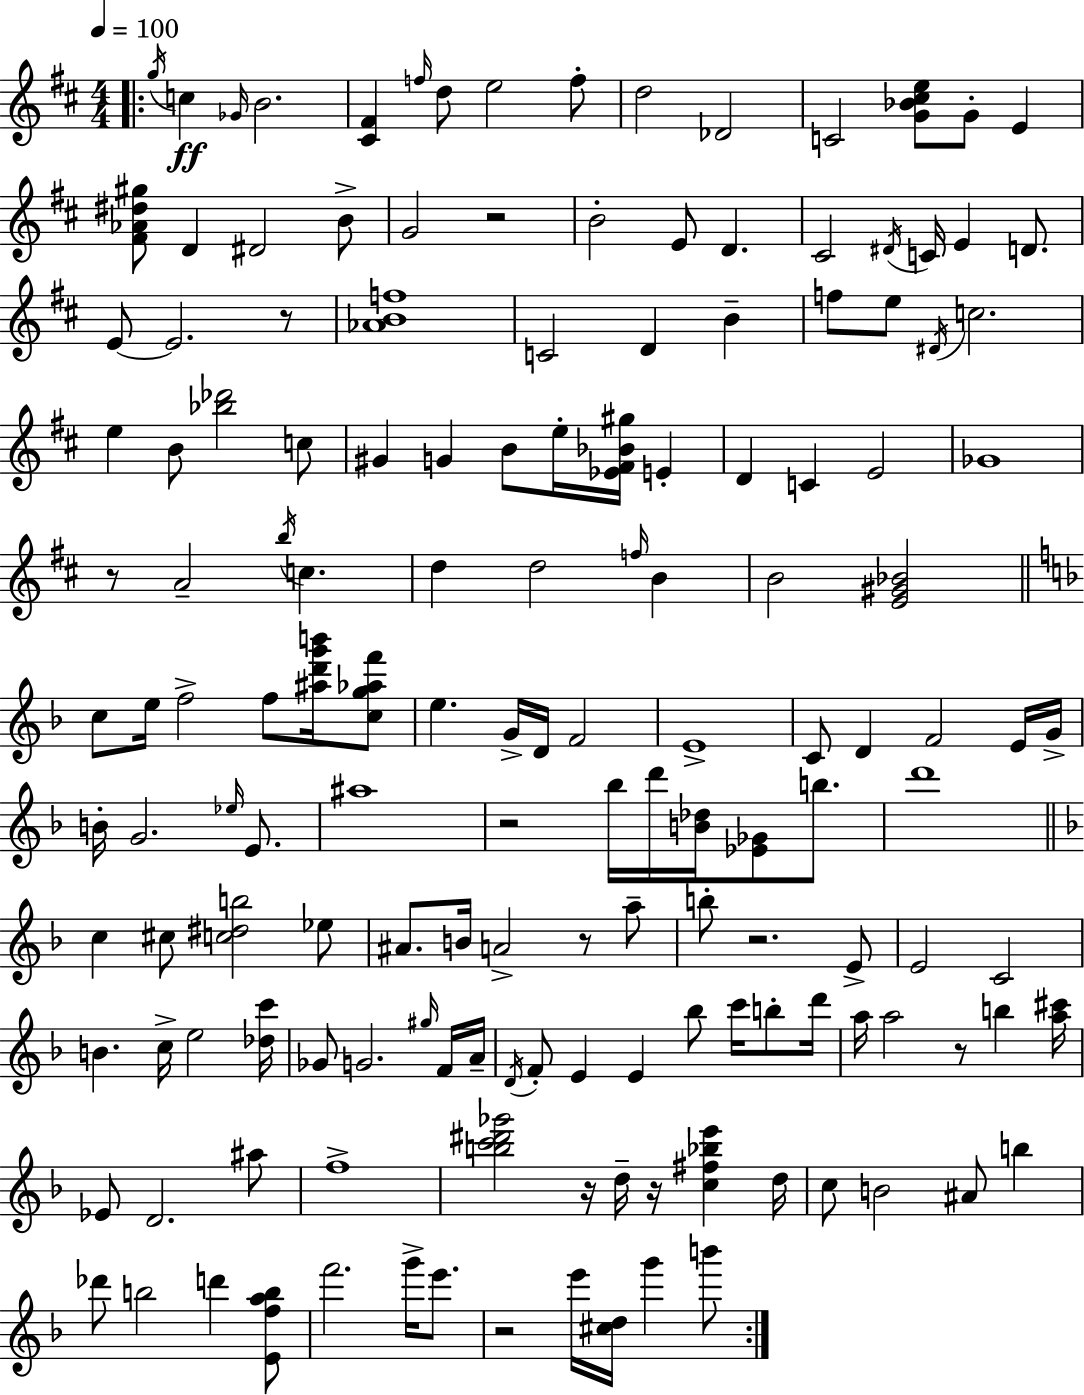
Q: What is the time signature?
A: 4/4